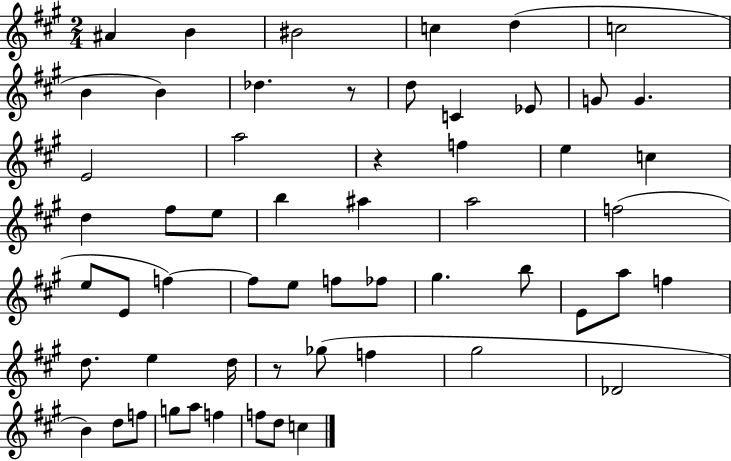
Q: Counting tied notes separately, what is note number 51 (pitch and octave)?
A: F5